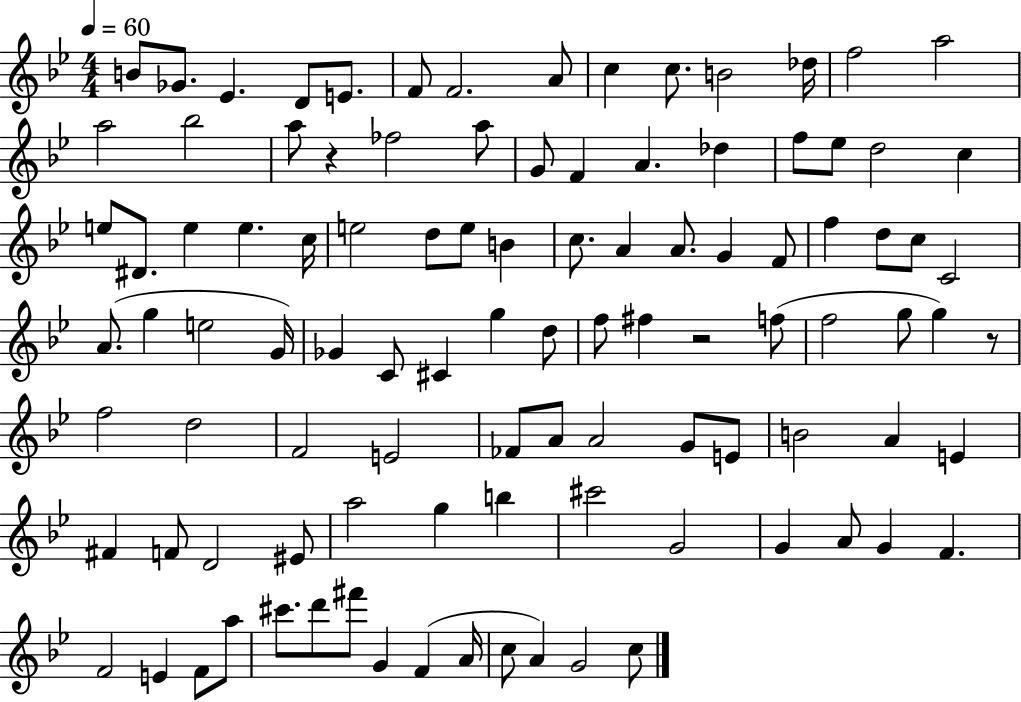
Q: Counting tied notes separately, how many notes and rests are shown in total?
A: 102